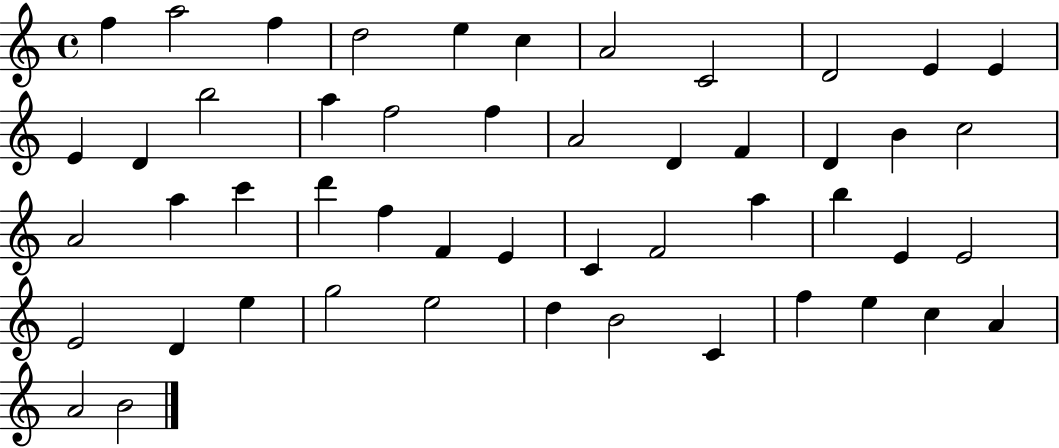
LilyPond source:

{
  \clef treble
  \time 4/4
  \defaultTimeSignature
  \key c \major
  f''4 a''2 f''4 | d''2 e''4 c''4 | a'2 c'2 | d'2 e'4 e'4 | \break e'4 d'4 b''2 | a''4 f''2 f''4 | a'2 d'4 f'4 | d'4 b'4 c''2 | \break a'2 a''4 c'''4 | d'''4 f''4 f'4 e'4 | c'4 f'2 a''4 | b''4 e'4 e'2 | \break e'2 d'4 e''4 | g''2 e''2 | d''4 b'2 c'4 | f''4 e''4 c''4 a'4 | \break a'2 b'2 | \bar "|."
}